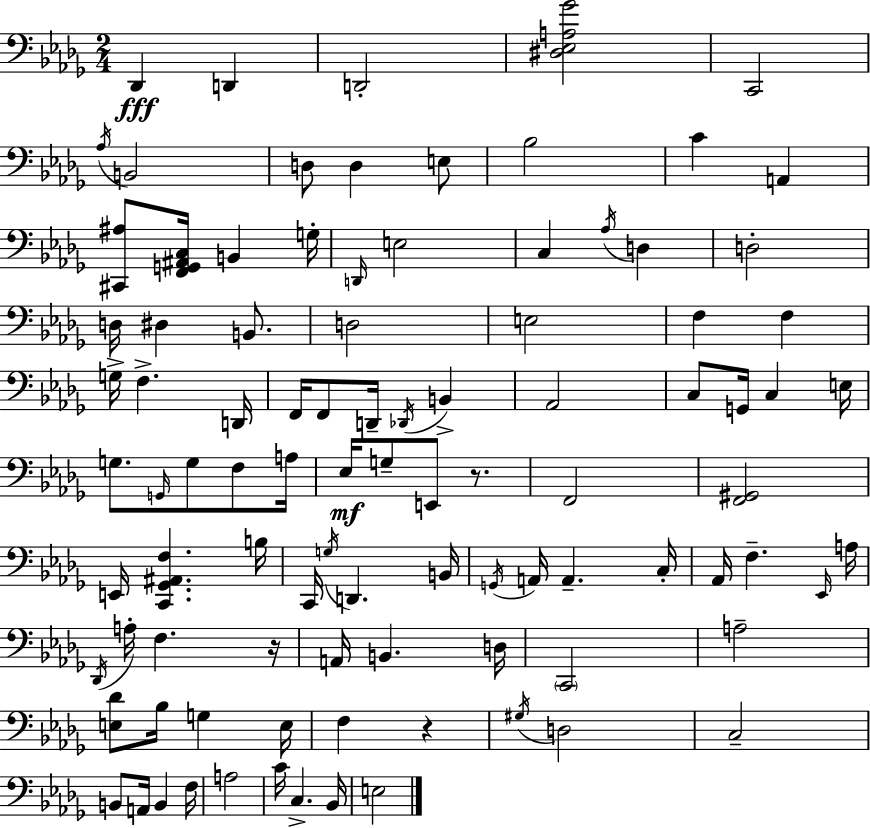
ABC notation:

X:1
T:
M:2/4
L:1/8
K:Bbm clef=bass
!fff!D,,2 =D,,2 | .=D,,4 | [^D,E,=A,G]4 | C,,4 |
{/A,/2} =B,,4 | =D, =D,2 =E, | B,4 | C2 =A,,2 |
[^C,,^A,] [F,,=G,,^A,,=C,]/2 =B,,2 .=G,/2 | {=D,,/2} =E,4 | C,2 {/A,/2} =D,2 | .=D,4 |
=D,/2 ^D,2 =B,,3/2 | =D,4 | =E,4 | F,2 F,2 |
!accent!=G,/2 !accent!F,3 =D,,/2 | F,,/2 F,, !tenuto!=D,,/2 {/_D,,/2} !accent!=B,,2 | A,,4 | C, =G,,/2 C,2 =E,/2 |
=G,3/2 {=G,,/2} =G, F, =A,/2 | !mf!E,/2 !tenuto!=G, =E,, z3/2 | F,,4 | [F,,^G,,]4 |
=E,,/2 [C,,G,,^A,,F,]3 =B,/2 | C,,/2 {/=G,/2} =D,,3 =B,,/2 | {/=G,,/2} =A,,/2 !tenuto!=A,,3 .C,/2 | A,,/2 !tenuto!F,3 {E,,/2} =A,/2 |
{/D,,/2} .=A,/2 F,3 z/2 | =A,,/2 =B,,3 =D,/2 | C,,4 | !tenuto!=A,4 |
[=E,D] B,/2 =G,2 =E,/2 | F,2 z2 | {/^G,/2} =D,4 | !tenuto!C,4 |
=B,, =A,,/2 =B,,2 F,/2 | =A,4 | C/2 !accent!C,3 B,,/2 | =E,4 |]